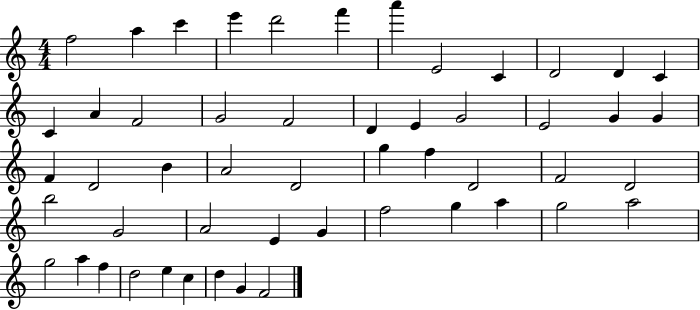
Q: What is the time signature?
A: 4/4